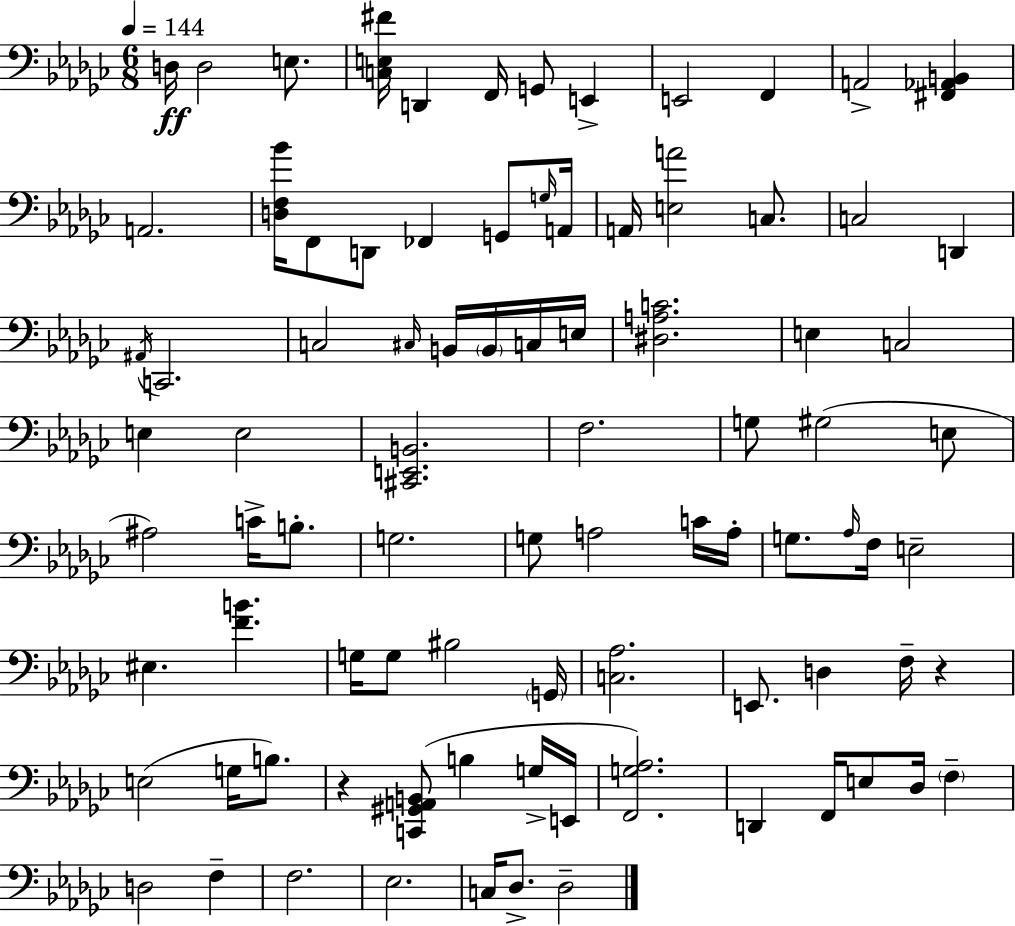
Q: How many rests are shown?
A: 2